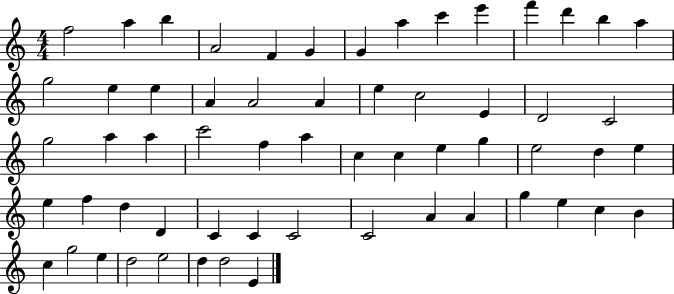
{
  \clef treble
  \numericTimeSignature
  \time 4/4
  \key c \major
  f''2 a''4 b''4 | a'2 f'4 g'4 | g'4 a''4 c'''4 e'''4 | f'''4 d'''4 b''4 a''4 | \break g''2 e''4 e''4 | a'4 a'2 a'4 | e''4 c''2 e'4 | d'2 c'2 | \break g''2 a''4 a''4 | c'''2 f''4 a''4 | c''4 c''4 e''4 g''4 | e''2 d''4 e''4 | \break e''4 f''4 d''4 d'4 | c'4 c'4 c'2 | c'2 a'4 a'4 | g''4 e''4 c''4 b'4 | \break c''4 g''2 e''4 | d''2 e''2 | d''4 d''2 e'4 | \bar "|."
}